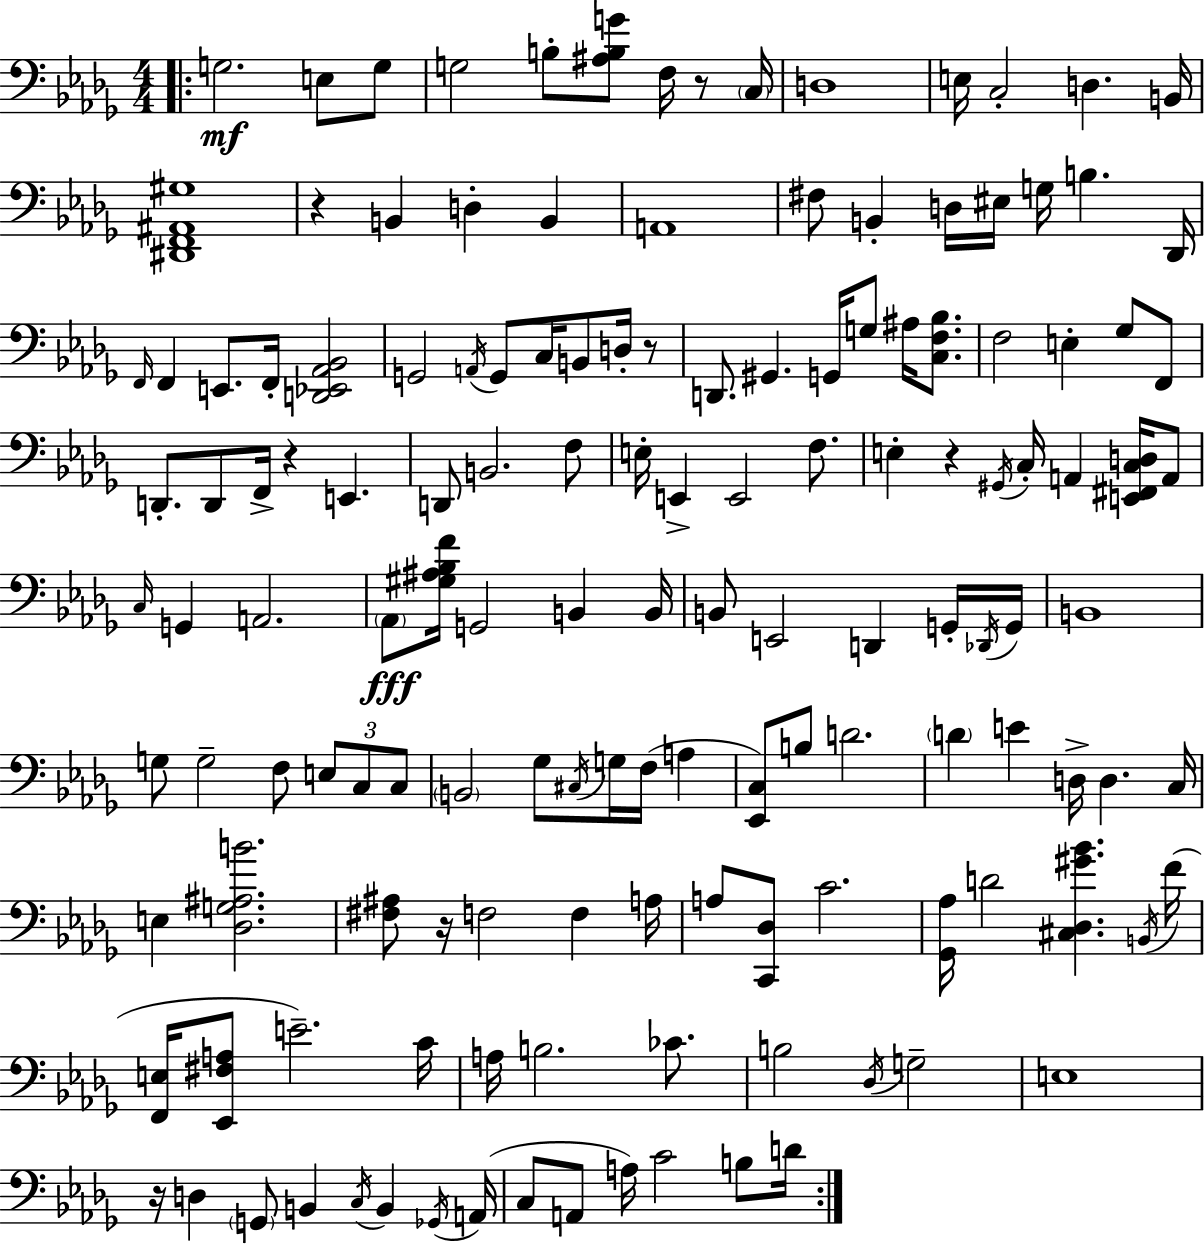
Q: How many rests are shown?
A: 7